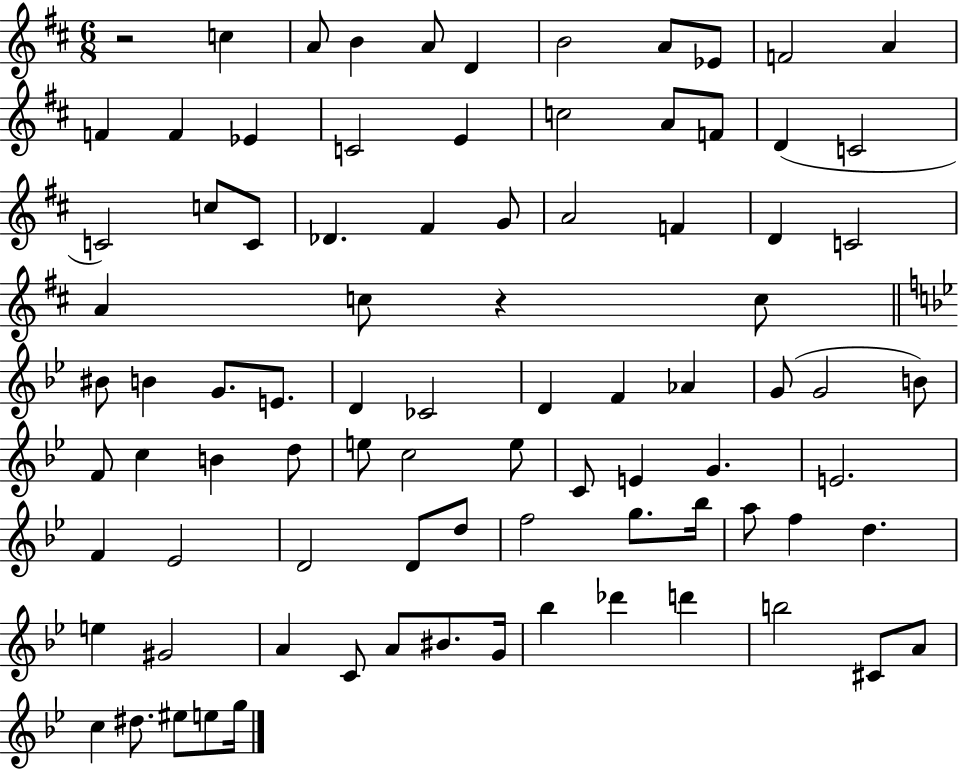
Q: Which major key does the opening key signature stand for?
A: D major